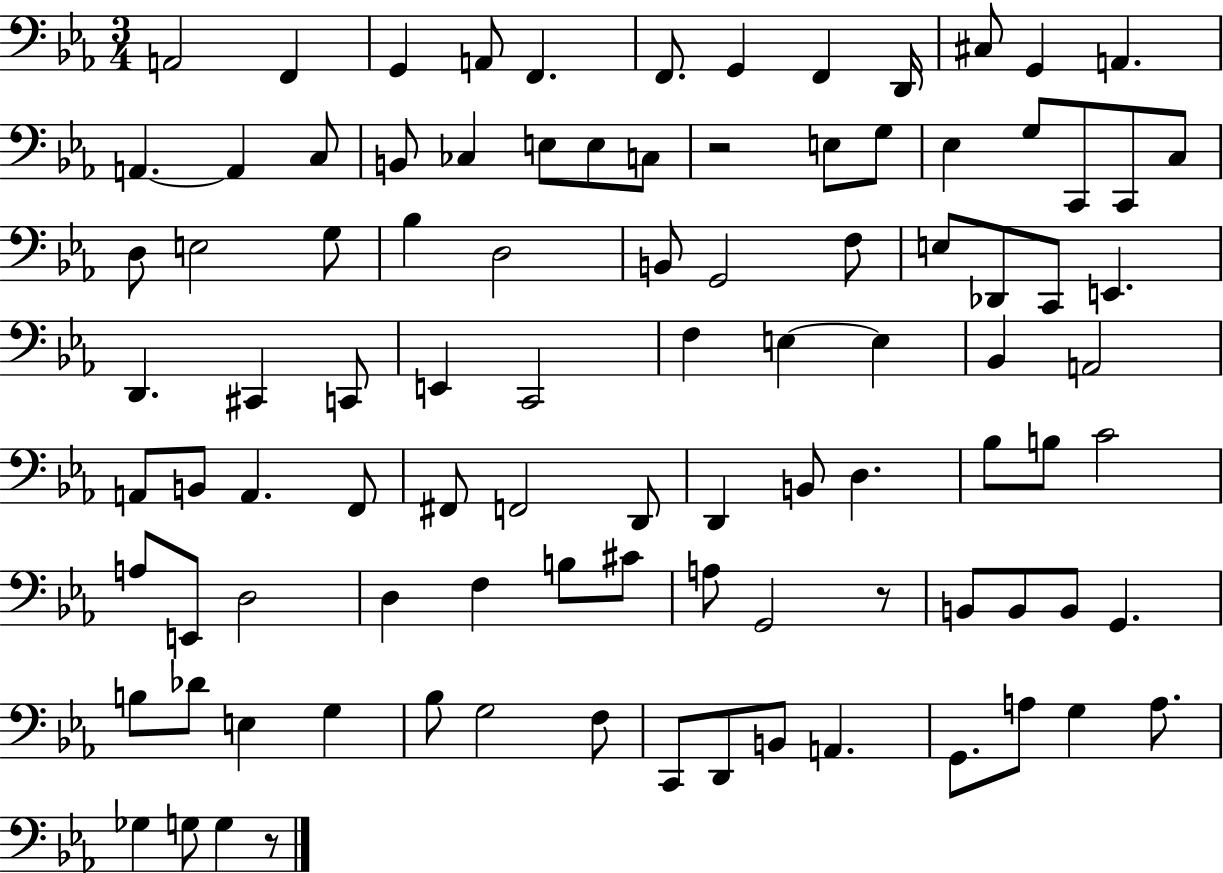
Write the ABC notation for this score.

X:1
T:
M:3/4
L:1/8
K:Eb clef=bass
=A,,4 F,,2 | G,,2 =A,, F,,3 | F,,3/2 G,,2 F,,2 D,,/2 | ^C, G,,2 =A,,3 |
=A,,3- =A,,2 C, | =B,, _C,2 =E, =E, =C, | z4 =E, G, | E,2 G, C,, C,, C, |
D, =E,4 G, | B,2 D,4 | =B,, G,,4 F, | =E, _D,, C,, =E,,3 |
D,,3 ^C,,2 =C,, | =E,,2 C,,4 | F,2 =E,2- =E,2 | B,,2 =A,,4 |
=A,, =B,, =A,,3 F,, | ^F,, =F,,4 D,, | D,,2 =B,, D,3 | B, =B, C4 |
=A, =E,, D,4 | D,2 F,2 =B, ^C | =A, G,,4 z | =B,, =B,, =B,, G,,3 |
=B, _D =E,2 G,2 | B, G,4 F, | C,, D,, =B,, =A,,3 | G,,3/2 =A, G,2 =A,3/2 |
_G,2 =G, =G,2 z |]